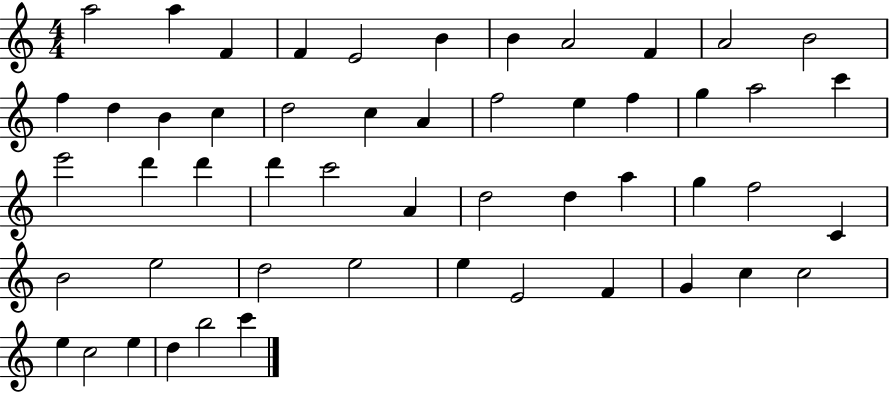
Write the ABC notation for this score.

X:1
T:
M:4/4
L:1/8
K:C
a4 a2 F2 | F2 E4 B2 | B2 A4 F2 | A4 B4 |
f2 d2 B2 c2 | d4 c2 A2 | f4 e2 f2 | g2 a4 c'2 |
e'4 d'2 d'2 | d'2 c'4 A2 | d4 d2 a2 | g2 f4 C2 |
B4 e4 | d4 e4 | e2 E4 F2 | G2 c2 c4 |
e2 c4 e2 | d2 b4 c'2 |]